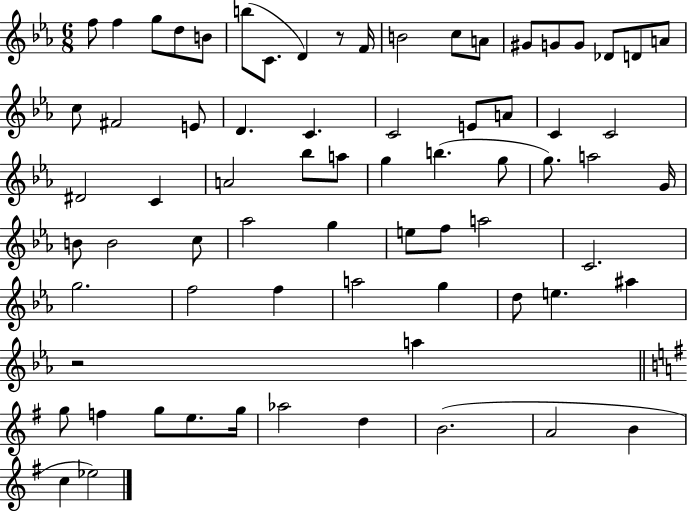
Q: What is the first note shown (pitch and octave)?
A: F5